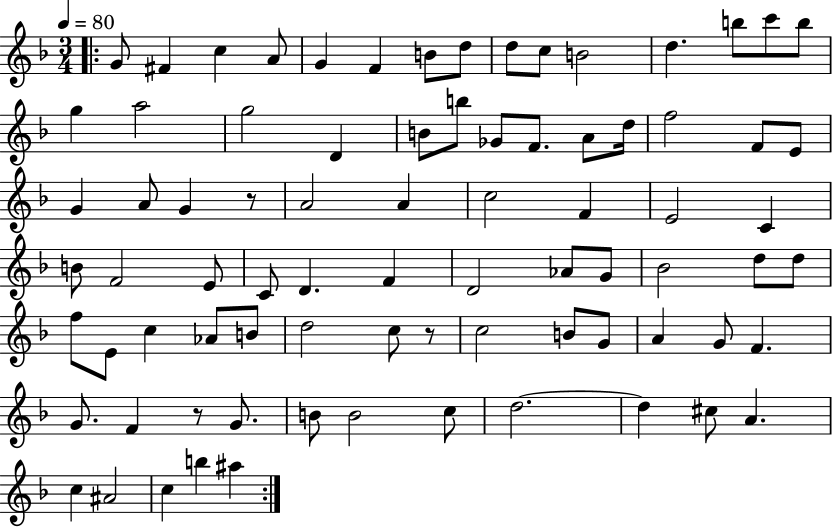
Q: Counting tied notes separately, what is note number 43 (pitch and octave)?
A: F4